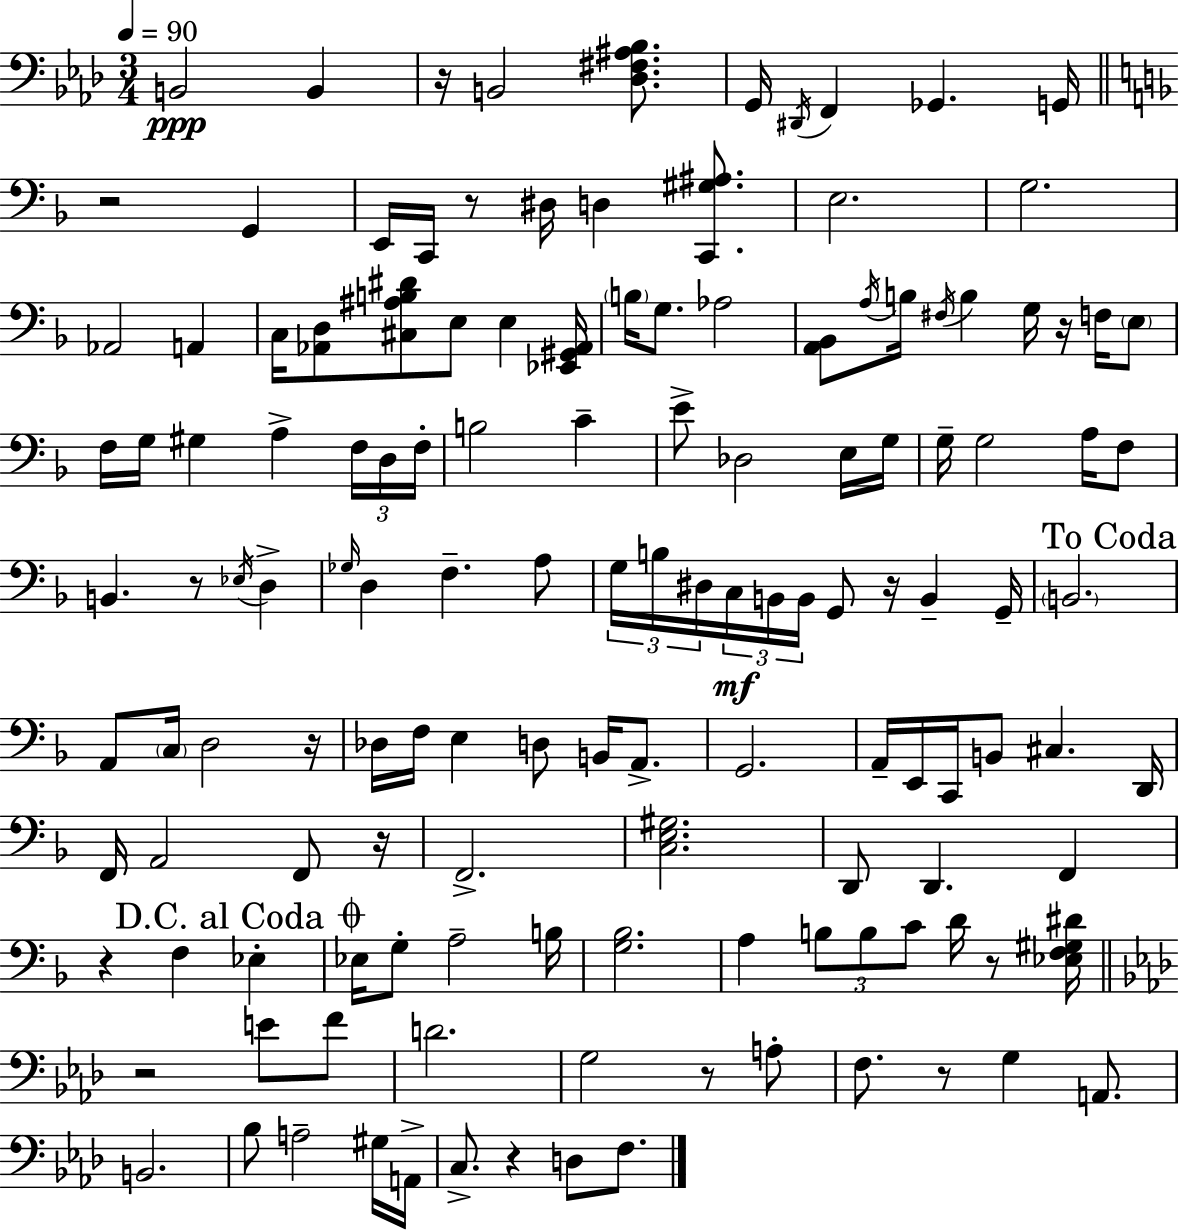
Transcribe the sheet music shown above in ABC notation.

X:1
T:
M:3/4
L:1/8
Q:1/4=90
K:Fm clef=bass
!ppp!=B,,4 =B,,2 | z/2 =B,,4 [D,^F,^A,_B,]3/2 | G,,/2 {/^D,,/2} F,,2 _G,,3 =G,,/2 ||
K:Dm clef=bass
z4 G,,2 | E,,/2 C,,/2 z ^D,/2 =D,2 [C,,^G,^A,]3/2 | E,6 | G,6 |
_A,,4 =A,,2 | C,/2 [_A,,D,] [^C,^A,=B,^D] E, E,2 [_E,,^G,,_A,,]/2 | =B,/2 G,3/2 _A,4 | [A,,B,,] {/A,/2} =B,/2 {/^F,/2} =B,2 G,/2 z/2 =F,/2 E, |
F,/2 G,/2 ^G,2 !accent!A,2 (3F,/2 D,/2 .F,/2 | =B,4 !tenuto!C2 | !accent!E _D,4 E,/2 G,/2 | !tenuto!G,/2 G,4 A,/2 F, |
=B,,3 z {/_E,/2} !accent!D,2 | {_G,/2} D,2 !tenuto!F,3 A, | (3G,/2 =B,/2 ^D,/2 (3!mf!C,/2 =B,,/2 =B,,/2 G,, z/2 !tenuto!=B,,2 !tenuto!G,,/2 | =B,,6 "^To Coda"|
A,, C,/2 D,4 z/2 | _D,/2 F,/2 E,2 =D, =B,,/2 !accent!A,,3/2 | G,,6 | !tenuto!A,,/2 E,,/2 C,,/2 =B,, ^C,3 D,,/2 |
F,,/2 A,,4 F,, z/2 | !accent!F,,6 | [C,E,^G,]6 | D,, D,,3 F,,2 |
z2 F,2 ._E,2 "^D.C. al Coda"| !coda!_E,/2 .G, !tenuto!A,4 =B,/2 | [G,B,]6 | A,2 (3=B, =B, C D/2 z [_E,F,^G,^D]/2 ||
K:Fm clef=bass
z4 =E F | =D6 | G,4 z .=A, | F,3/2 z G,2 =A,,3/2 |
=B,,6 | B, !tenuto!=A,4 ^G,/2 !accent!=A,,/2 | !accent!C,3/2 z2 =D, F,3/2 |]